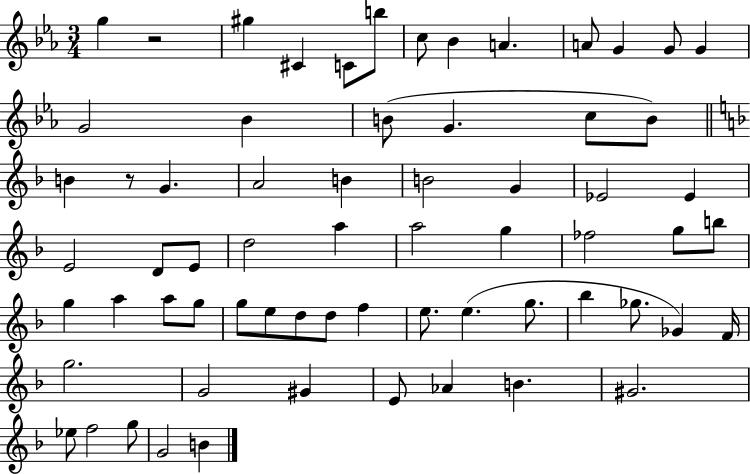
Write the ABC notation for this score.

X:1
T:
M:3/4
L:1/8
K:Eb
g2 z4 | ^g2 ^C2 =C =b | c B2 =A3 | =A G2 G G2 |
G4 B2 | (=B G3 c =B) ||
K:F
=B2 z G3 | A4 =B2 | =B4 G2 | _E4 _E2 |
E4 D E | d4 a2 | a4 g2 | _f4 g =b |
g2 a2 a g | g e d d f2 | e3/2 (e3 g3/2 | b2 _g3/2 _G2) F/2 |
g6 | G4 ^G2 | E _A2 =B3 | ^G6 |
_e f4 g | G4 =B2 |]